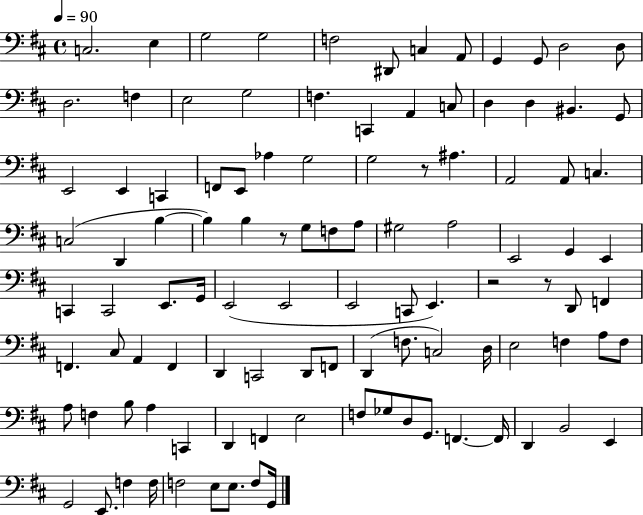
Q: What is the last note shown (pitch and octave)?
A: G2